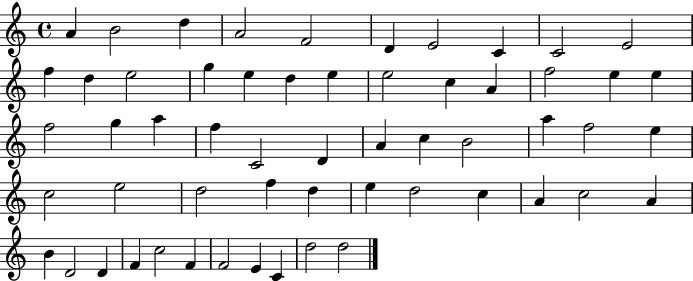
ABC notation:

X:1
T:
M:C
L:1/8
K:C
A2 B4 d2 | A4 F4 | D2 E4 C2 | C4 E4 |
f2 d2 e4 | g2 e2 d2 e2 | e4 c2 A2 | f4 e2 e2 |
f4 g2 a2 | f2 C4 D2 | A2 c2 B4 | a2 f4 e2 |
c4 e4 | d4 f2 d2 | e2 d4 c2 | A2 c4 A2 |
B2 D4 D2 | F2 c4 F2 | F4 E2 C2 | d4 d4 |]